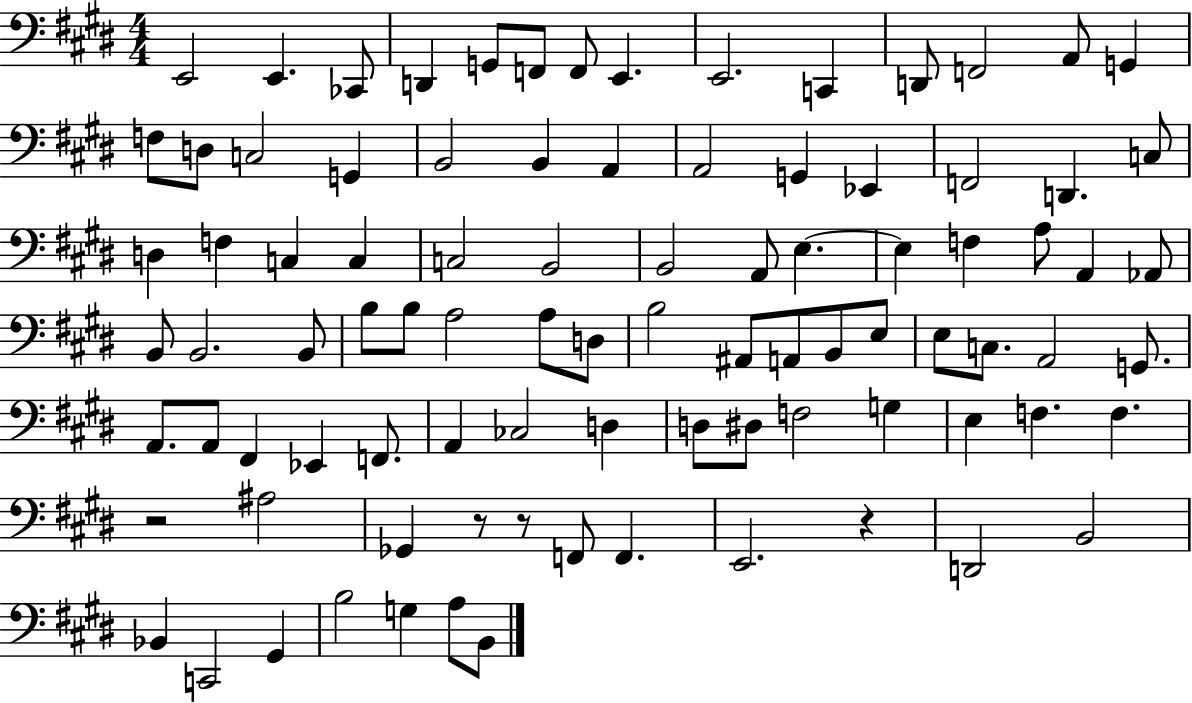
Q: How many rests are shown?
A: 4